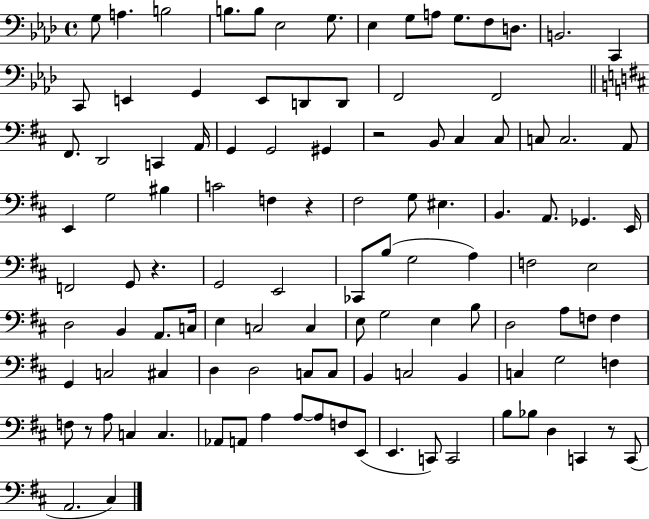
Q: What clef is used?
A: bass